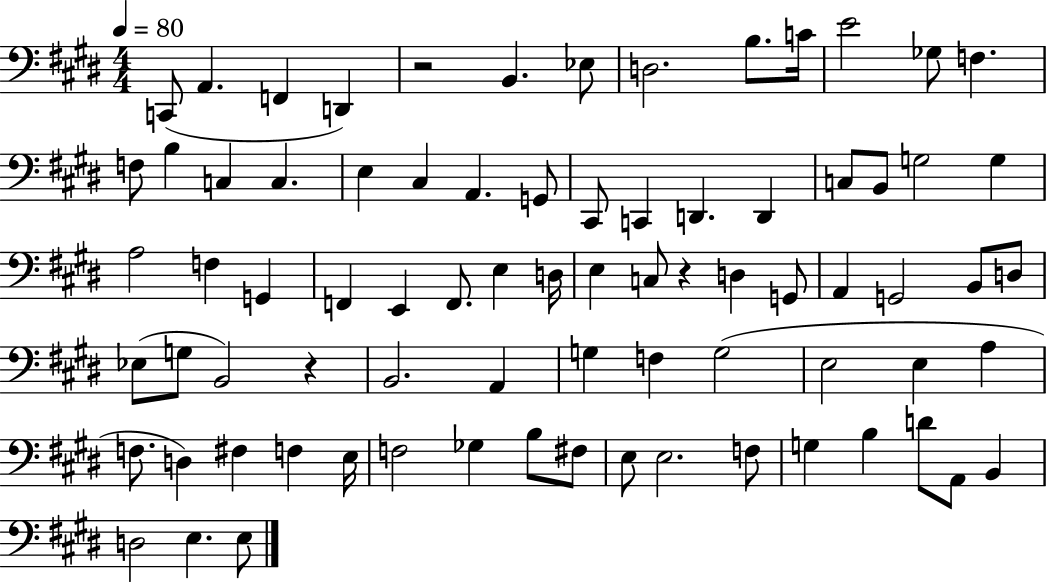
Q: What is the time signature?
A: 4/4